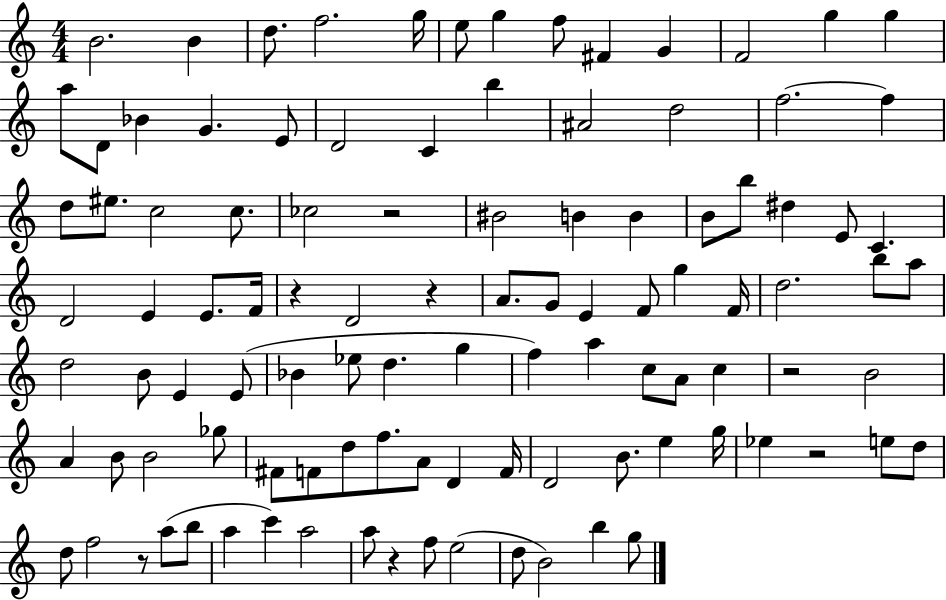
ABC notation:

X:1
T:
M:4/4
L:1/8
K:C
B6 B2 | d3/2 f6 g/2 | e g2 f ^F2 G2 | F4 g2 g2 |
a D _B2 G3 E | D4 C2 b2 | ^A4 d4 | f6- f2 |
d ^e3/2 c4 c3/2 | _c4 z4 | ^B4 =B2 =B2 | B b ^d2 E C3 |
D4 E2 E3/2 F/2 | z2 D4 z2 | A3/2 G E2 F g2 F/2 | d6 b a |
d4 B E2 (E | _B2 _e d3 g2 | f2) a2 c A c2 | z4 B4 |
A2 B B4 _g | ^F =F d =f3/2 A D2 =F/2 | D4 B3/2 e2 g/2 | _e2 z4 =e d |
d f4 z (a b | a2 c'2) a4 | a z2 f (e4 | d B4) b2 g |]